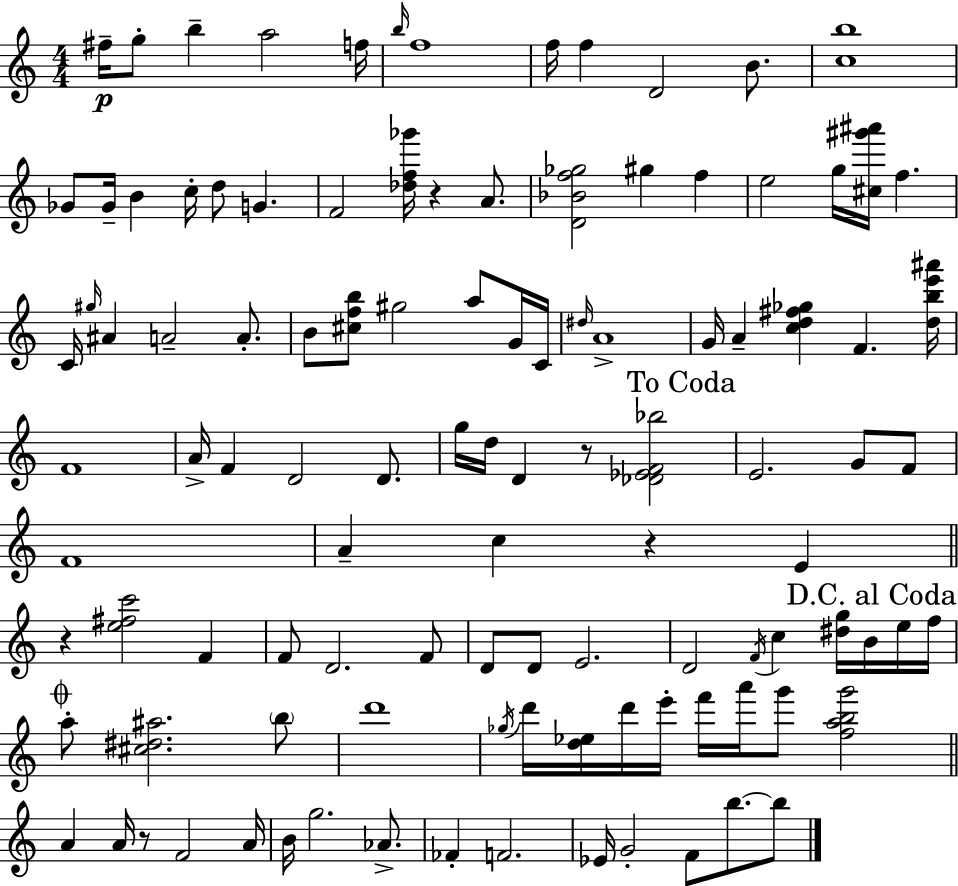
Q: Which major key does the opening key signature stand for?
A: C major